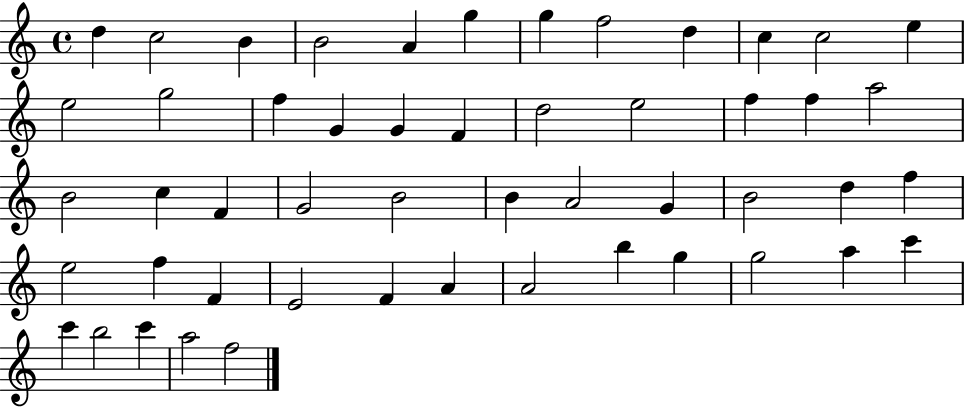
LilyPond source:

{
  \clef treble
  \time 4/4
  \defaultTimeSignature
  \key c \major
  d''4 c''2 b'4 | b'2 a'4 g''4 | g''4 f''2 d''4 | c''4 c''2 e''4 | \break e''2 g''2 | f''4 g'4 g'4 f'4 | d''2 e''2 | f''4 f''4 a''2 | \break b'2 c''4 f'4 | g'2 b'2 | b'4 a'2 g'4 | b'2 d''4 f''4 | \break e''2 f''4 f'4 | e'2 f'4 a'4 | a'2 b''4 g''4 | g''2 a''4 c'''4 | \break c'''4 b''2 c'''4 | a''2 f''2 | \bar "|."
}